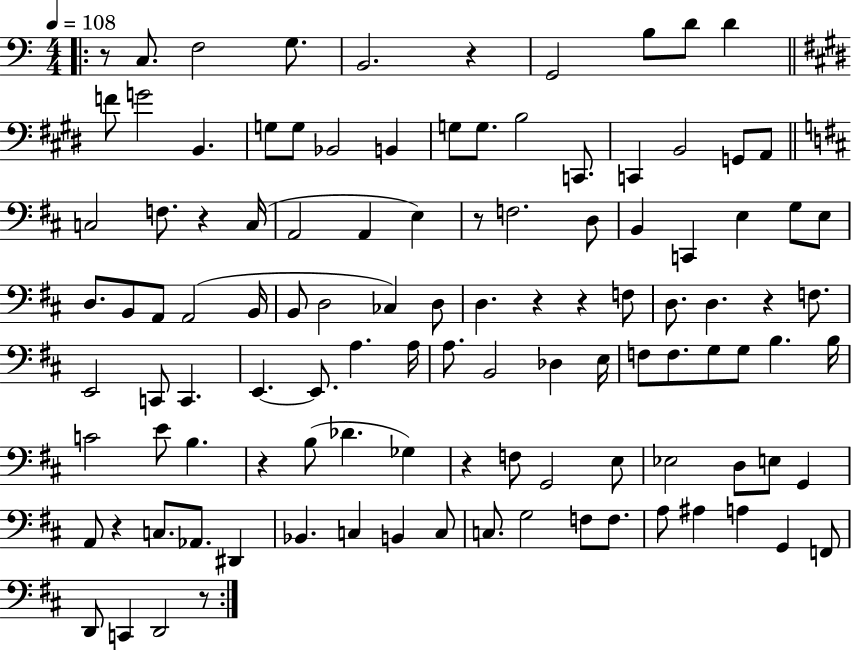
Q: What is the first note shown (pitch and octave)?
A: C3